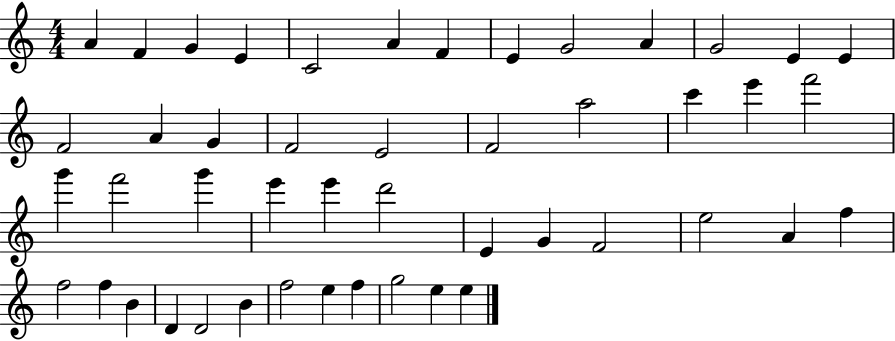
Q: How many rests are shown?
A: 0